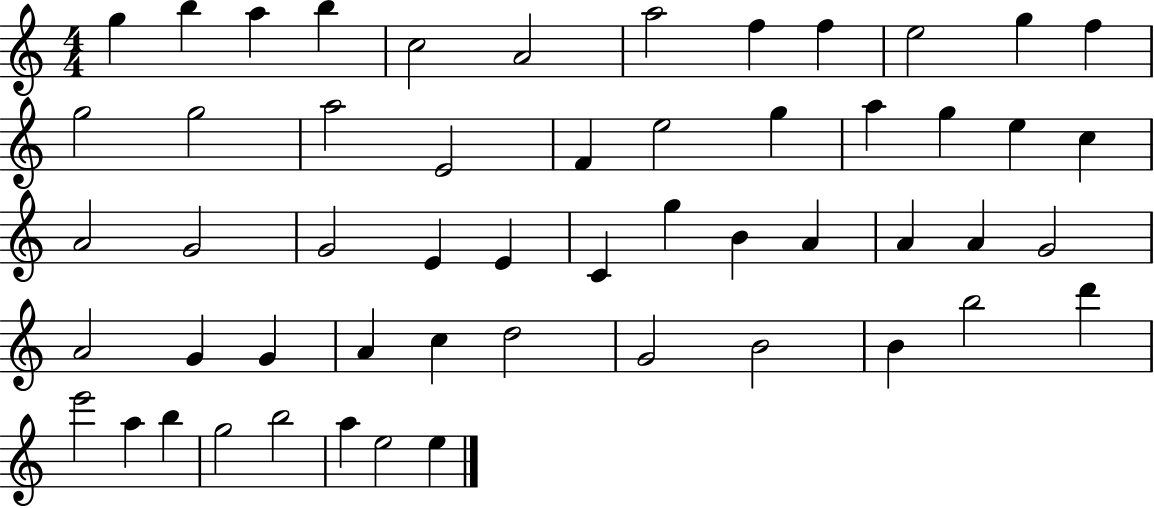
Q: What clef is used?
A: treble